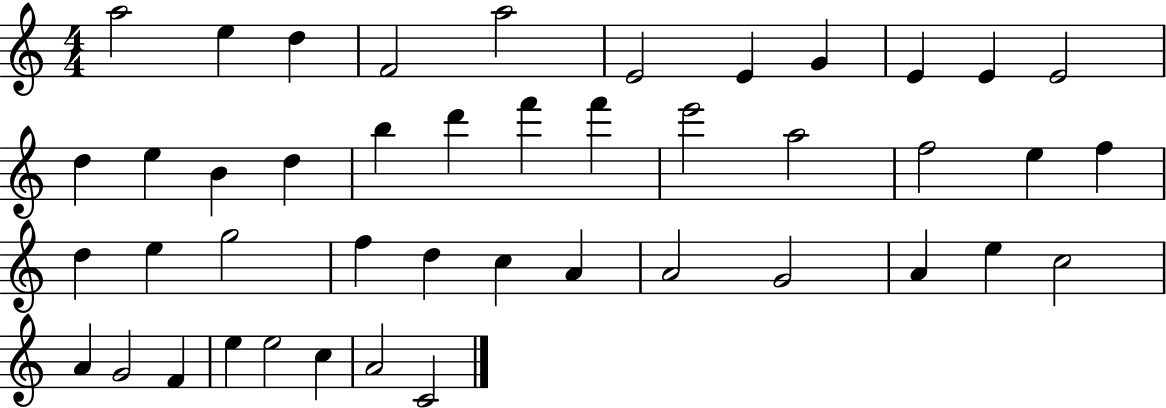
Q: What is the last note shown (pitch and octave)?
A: C4